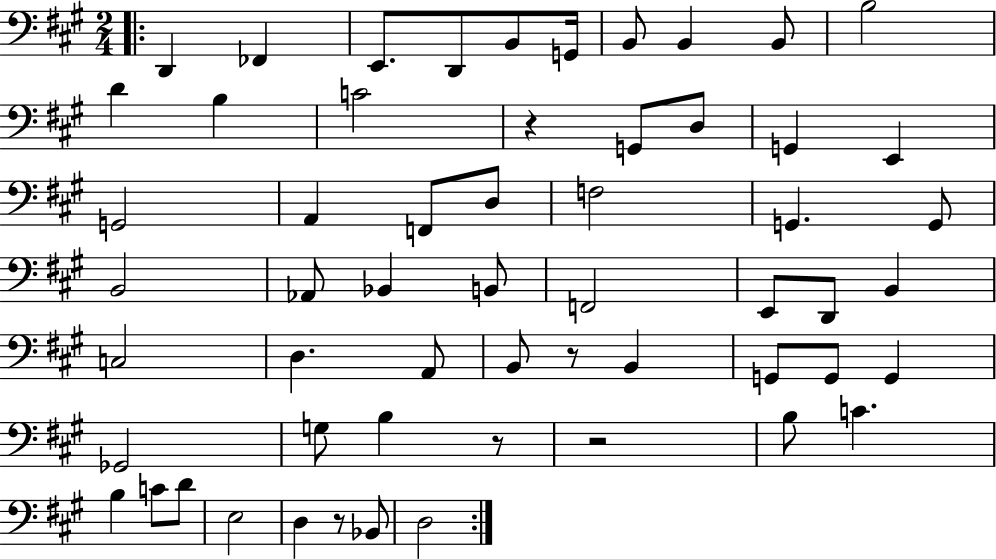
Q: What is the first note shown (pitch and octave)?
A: D2